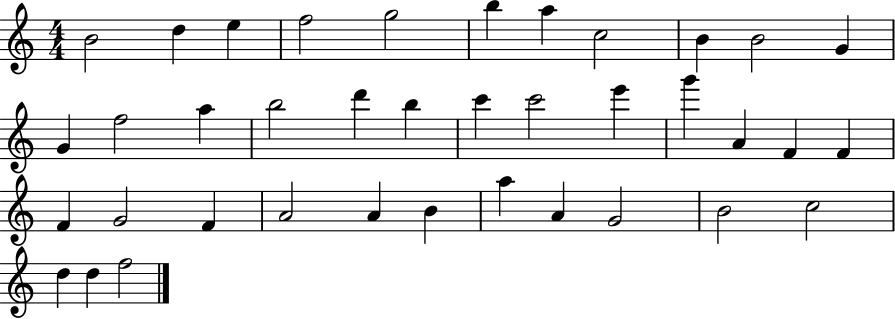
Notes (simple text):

B4/h D5/q E5/q F5/h G5/h B5/q A5/q C5/h B4/q B4/h G4/q G4/q F5/h A5/q B5/h D6/q B5/q C6/q C6/h E6/q G6/q A4/q F4/q F4/q F4/q G4/h F4/q A4/h A4/q B4/q A5/q A4/q G4/h B4/h C5/h D5/q D5/q F5/h